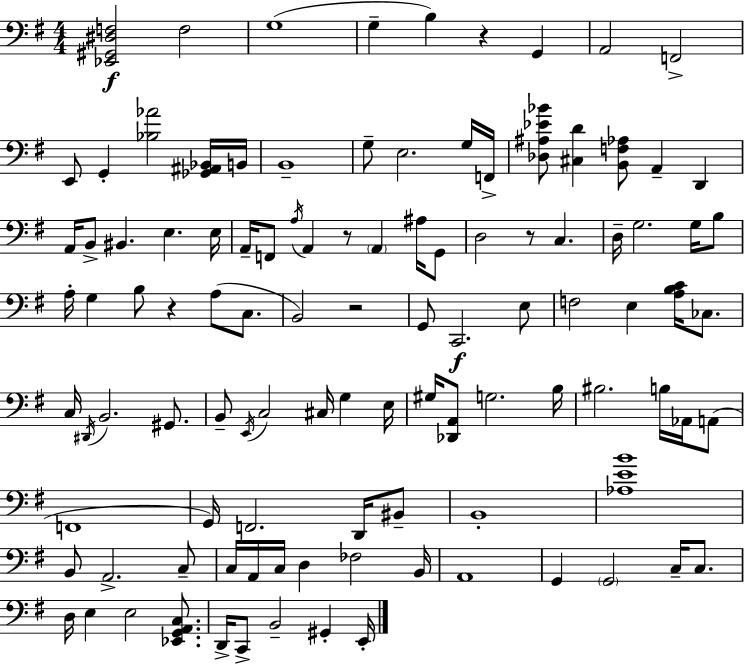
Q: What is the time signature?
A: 4/4